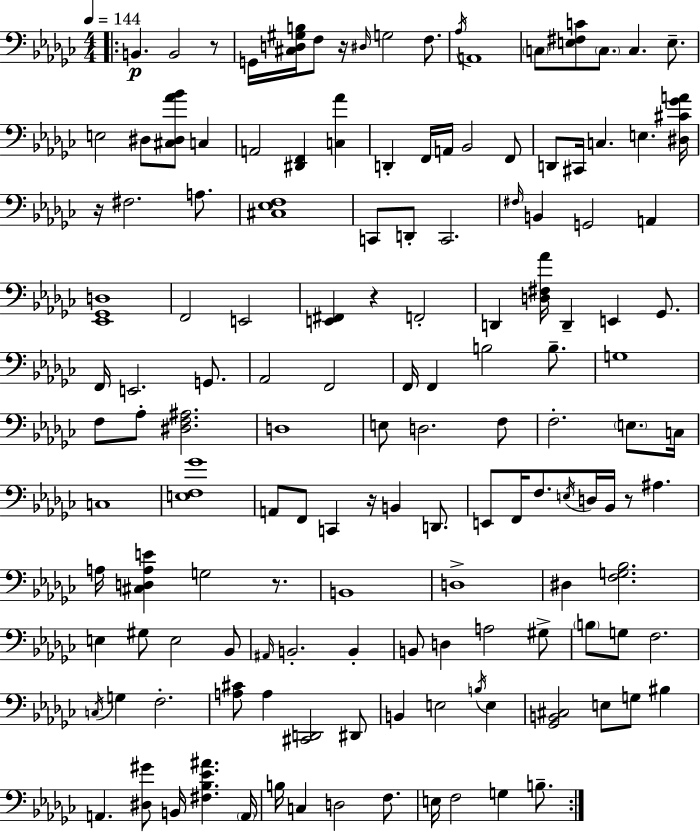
{
  \clef bass
  \numericTimeSignature
  \time 4/4
  \key ees \minor
  \tempo 4 = 144
  \repeat volta 2 { \bar ".|:" b,4.\p b,2 r8 | g,16 <cis d gis b>16 f8 r16 \grace { dis16 } g2 f8. | \acciaccatura { aes16 } a,1 | \parenthesize c8 <e fis c'>8 \parenthesize c8. c4. e8.-- | \break e2 dis8 <cis dis aes' bes'>8 c4 | a,2 <dis, f,>4 <c aes'>4 | d,4-. f,16 a,16 bes,2 f,8 | d,8 cis,16 c4. e4. <dis cis' ges' a'>16 | \break r16 fis2. a8. | <cis ees f>1 | c,8 d,8-. c,2. | \grace { fis16 } b,4 g,2 a,4 | \break <ees, ges, d>1 | f,2 e,2 | <e, fis,>4 r4 f,2-. | d,4 <d fis aes'>16 d,4-- e,4 ges,8. | \break f,16 e,2. g,8. | aes,2 f,2 | f,16 f,4 b2 b8.-- | g1 | \break f8 aes8-. <dis f ais>2. | d1 | e8 d2. f8 | f2.-. \parenthesize e8. c16 | \break c1 | <e f ges'>1 | a,8 f,8 c,4 r16 b,4 d,8. | e,8 f,16 f8. \acciaccatura { e16 } d16 bes,16 r8 ais4. | \break a16 <cis d a e'>4 g2 r8. | b,1 | d1-> | dis4 <f g bes>2. | \break e4 gis8 e2 bes,8 | \grace { ais,16 } b,2.-. b,4-. | b,8 d4 a2 gis8-> | \parenthesize b8 g8 f2. | \break \acciaccatura { c16 } g4 f2.-. | <a cis'>8 a4 <cis, d,>2 dis,8 | b,4 e2 \acciaccatura { b16 } e4 | <ges, b, cis>2 e8 g8 bis4 | \break a,4. <dis gis'>8 b,16 <fis bes ees' ais'>4. \parenthesize a,16 | b16 c4 d2 f8. | e16 f2 g4 b8.-- | }
}